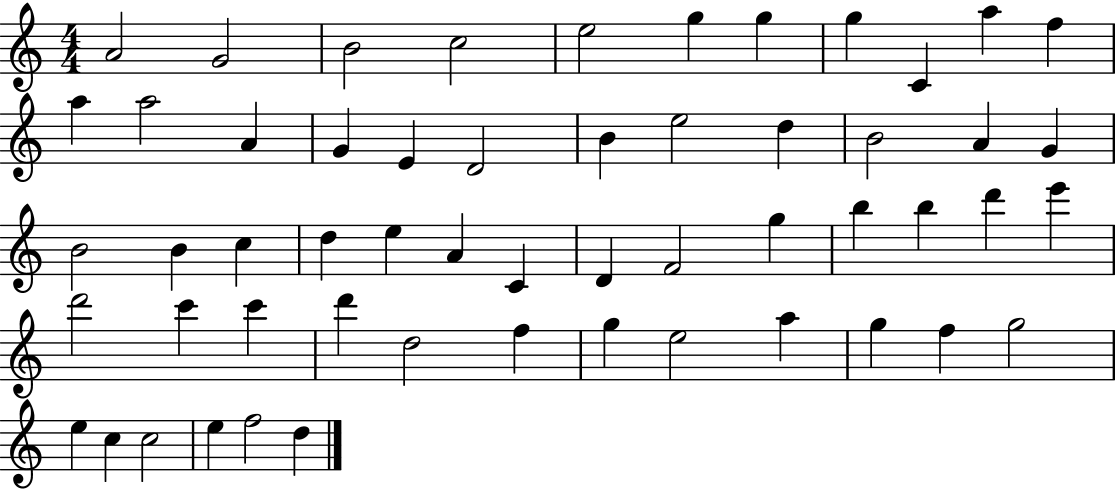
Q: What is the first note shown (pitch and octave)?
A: A4